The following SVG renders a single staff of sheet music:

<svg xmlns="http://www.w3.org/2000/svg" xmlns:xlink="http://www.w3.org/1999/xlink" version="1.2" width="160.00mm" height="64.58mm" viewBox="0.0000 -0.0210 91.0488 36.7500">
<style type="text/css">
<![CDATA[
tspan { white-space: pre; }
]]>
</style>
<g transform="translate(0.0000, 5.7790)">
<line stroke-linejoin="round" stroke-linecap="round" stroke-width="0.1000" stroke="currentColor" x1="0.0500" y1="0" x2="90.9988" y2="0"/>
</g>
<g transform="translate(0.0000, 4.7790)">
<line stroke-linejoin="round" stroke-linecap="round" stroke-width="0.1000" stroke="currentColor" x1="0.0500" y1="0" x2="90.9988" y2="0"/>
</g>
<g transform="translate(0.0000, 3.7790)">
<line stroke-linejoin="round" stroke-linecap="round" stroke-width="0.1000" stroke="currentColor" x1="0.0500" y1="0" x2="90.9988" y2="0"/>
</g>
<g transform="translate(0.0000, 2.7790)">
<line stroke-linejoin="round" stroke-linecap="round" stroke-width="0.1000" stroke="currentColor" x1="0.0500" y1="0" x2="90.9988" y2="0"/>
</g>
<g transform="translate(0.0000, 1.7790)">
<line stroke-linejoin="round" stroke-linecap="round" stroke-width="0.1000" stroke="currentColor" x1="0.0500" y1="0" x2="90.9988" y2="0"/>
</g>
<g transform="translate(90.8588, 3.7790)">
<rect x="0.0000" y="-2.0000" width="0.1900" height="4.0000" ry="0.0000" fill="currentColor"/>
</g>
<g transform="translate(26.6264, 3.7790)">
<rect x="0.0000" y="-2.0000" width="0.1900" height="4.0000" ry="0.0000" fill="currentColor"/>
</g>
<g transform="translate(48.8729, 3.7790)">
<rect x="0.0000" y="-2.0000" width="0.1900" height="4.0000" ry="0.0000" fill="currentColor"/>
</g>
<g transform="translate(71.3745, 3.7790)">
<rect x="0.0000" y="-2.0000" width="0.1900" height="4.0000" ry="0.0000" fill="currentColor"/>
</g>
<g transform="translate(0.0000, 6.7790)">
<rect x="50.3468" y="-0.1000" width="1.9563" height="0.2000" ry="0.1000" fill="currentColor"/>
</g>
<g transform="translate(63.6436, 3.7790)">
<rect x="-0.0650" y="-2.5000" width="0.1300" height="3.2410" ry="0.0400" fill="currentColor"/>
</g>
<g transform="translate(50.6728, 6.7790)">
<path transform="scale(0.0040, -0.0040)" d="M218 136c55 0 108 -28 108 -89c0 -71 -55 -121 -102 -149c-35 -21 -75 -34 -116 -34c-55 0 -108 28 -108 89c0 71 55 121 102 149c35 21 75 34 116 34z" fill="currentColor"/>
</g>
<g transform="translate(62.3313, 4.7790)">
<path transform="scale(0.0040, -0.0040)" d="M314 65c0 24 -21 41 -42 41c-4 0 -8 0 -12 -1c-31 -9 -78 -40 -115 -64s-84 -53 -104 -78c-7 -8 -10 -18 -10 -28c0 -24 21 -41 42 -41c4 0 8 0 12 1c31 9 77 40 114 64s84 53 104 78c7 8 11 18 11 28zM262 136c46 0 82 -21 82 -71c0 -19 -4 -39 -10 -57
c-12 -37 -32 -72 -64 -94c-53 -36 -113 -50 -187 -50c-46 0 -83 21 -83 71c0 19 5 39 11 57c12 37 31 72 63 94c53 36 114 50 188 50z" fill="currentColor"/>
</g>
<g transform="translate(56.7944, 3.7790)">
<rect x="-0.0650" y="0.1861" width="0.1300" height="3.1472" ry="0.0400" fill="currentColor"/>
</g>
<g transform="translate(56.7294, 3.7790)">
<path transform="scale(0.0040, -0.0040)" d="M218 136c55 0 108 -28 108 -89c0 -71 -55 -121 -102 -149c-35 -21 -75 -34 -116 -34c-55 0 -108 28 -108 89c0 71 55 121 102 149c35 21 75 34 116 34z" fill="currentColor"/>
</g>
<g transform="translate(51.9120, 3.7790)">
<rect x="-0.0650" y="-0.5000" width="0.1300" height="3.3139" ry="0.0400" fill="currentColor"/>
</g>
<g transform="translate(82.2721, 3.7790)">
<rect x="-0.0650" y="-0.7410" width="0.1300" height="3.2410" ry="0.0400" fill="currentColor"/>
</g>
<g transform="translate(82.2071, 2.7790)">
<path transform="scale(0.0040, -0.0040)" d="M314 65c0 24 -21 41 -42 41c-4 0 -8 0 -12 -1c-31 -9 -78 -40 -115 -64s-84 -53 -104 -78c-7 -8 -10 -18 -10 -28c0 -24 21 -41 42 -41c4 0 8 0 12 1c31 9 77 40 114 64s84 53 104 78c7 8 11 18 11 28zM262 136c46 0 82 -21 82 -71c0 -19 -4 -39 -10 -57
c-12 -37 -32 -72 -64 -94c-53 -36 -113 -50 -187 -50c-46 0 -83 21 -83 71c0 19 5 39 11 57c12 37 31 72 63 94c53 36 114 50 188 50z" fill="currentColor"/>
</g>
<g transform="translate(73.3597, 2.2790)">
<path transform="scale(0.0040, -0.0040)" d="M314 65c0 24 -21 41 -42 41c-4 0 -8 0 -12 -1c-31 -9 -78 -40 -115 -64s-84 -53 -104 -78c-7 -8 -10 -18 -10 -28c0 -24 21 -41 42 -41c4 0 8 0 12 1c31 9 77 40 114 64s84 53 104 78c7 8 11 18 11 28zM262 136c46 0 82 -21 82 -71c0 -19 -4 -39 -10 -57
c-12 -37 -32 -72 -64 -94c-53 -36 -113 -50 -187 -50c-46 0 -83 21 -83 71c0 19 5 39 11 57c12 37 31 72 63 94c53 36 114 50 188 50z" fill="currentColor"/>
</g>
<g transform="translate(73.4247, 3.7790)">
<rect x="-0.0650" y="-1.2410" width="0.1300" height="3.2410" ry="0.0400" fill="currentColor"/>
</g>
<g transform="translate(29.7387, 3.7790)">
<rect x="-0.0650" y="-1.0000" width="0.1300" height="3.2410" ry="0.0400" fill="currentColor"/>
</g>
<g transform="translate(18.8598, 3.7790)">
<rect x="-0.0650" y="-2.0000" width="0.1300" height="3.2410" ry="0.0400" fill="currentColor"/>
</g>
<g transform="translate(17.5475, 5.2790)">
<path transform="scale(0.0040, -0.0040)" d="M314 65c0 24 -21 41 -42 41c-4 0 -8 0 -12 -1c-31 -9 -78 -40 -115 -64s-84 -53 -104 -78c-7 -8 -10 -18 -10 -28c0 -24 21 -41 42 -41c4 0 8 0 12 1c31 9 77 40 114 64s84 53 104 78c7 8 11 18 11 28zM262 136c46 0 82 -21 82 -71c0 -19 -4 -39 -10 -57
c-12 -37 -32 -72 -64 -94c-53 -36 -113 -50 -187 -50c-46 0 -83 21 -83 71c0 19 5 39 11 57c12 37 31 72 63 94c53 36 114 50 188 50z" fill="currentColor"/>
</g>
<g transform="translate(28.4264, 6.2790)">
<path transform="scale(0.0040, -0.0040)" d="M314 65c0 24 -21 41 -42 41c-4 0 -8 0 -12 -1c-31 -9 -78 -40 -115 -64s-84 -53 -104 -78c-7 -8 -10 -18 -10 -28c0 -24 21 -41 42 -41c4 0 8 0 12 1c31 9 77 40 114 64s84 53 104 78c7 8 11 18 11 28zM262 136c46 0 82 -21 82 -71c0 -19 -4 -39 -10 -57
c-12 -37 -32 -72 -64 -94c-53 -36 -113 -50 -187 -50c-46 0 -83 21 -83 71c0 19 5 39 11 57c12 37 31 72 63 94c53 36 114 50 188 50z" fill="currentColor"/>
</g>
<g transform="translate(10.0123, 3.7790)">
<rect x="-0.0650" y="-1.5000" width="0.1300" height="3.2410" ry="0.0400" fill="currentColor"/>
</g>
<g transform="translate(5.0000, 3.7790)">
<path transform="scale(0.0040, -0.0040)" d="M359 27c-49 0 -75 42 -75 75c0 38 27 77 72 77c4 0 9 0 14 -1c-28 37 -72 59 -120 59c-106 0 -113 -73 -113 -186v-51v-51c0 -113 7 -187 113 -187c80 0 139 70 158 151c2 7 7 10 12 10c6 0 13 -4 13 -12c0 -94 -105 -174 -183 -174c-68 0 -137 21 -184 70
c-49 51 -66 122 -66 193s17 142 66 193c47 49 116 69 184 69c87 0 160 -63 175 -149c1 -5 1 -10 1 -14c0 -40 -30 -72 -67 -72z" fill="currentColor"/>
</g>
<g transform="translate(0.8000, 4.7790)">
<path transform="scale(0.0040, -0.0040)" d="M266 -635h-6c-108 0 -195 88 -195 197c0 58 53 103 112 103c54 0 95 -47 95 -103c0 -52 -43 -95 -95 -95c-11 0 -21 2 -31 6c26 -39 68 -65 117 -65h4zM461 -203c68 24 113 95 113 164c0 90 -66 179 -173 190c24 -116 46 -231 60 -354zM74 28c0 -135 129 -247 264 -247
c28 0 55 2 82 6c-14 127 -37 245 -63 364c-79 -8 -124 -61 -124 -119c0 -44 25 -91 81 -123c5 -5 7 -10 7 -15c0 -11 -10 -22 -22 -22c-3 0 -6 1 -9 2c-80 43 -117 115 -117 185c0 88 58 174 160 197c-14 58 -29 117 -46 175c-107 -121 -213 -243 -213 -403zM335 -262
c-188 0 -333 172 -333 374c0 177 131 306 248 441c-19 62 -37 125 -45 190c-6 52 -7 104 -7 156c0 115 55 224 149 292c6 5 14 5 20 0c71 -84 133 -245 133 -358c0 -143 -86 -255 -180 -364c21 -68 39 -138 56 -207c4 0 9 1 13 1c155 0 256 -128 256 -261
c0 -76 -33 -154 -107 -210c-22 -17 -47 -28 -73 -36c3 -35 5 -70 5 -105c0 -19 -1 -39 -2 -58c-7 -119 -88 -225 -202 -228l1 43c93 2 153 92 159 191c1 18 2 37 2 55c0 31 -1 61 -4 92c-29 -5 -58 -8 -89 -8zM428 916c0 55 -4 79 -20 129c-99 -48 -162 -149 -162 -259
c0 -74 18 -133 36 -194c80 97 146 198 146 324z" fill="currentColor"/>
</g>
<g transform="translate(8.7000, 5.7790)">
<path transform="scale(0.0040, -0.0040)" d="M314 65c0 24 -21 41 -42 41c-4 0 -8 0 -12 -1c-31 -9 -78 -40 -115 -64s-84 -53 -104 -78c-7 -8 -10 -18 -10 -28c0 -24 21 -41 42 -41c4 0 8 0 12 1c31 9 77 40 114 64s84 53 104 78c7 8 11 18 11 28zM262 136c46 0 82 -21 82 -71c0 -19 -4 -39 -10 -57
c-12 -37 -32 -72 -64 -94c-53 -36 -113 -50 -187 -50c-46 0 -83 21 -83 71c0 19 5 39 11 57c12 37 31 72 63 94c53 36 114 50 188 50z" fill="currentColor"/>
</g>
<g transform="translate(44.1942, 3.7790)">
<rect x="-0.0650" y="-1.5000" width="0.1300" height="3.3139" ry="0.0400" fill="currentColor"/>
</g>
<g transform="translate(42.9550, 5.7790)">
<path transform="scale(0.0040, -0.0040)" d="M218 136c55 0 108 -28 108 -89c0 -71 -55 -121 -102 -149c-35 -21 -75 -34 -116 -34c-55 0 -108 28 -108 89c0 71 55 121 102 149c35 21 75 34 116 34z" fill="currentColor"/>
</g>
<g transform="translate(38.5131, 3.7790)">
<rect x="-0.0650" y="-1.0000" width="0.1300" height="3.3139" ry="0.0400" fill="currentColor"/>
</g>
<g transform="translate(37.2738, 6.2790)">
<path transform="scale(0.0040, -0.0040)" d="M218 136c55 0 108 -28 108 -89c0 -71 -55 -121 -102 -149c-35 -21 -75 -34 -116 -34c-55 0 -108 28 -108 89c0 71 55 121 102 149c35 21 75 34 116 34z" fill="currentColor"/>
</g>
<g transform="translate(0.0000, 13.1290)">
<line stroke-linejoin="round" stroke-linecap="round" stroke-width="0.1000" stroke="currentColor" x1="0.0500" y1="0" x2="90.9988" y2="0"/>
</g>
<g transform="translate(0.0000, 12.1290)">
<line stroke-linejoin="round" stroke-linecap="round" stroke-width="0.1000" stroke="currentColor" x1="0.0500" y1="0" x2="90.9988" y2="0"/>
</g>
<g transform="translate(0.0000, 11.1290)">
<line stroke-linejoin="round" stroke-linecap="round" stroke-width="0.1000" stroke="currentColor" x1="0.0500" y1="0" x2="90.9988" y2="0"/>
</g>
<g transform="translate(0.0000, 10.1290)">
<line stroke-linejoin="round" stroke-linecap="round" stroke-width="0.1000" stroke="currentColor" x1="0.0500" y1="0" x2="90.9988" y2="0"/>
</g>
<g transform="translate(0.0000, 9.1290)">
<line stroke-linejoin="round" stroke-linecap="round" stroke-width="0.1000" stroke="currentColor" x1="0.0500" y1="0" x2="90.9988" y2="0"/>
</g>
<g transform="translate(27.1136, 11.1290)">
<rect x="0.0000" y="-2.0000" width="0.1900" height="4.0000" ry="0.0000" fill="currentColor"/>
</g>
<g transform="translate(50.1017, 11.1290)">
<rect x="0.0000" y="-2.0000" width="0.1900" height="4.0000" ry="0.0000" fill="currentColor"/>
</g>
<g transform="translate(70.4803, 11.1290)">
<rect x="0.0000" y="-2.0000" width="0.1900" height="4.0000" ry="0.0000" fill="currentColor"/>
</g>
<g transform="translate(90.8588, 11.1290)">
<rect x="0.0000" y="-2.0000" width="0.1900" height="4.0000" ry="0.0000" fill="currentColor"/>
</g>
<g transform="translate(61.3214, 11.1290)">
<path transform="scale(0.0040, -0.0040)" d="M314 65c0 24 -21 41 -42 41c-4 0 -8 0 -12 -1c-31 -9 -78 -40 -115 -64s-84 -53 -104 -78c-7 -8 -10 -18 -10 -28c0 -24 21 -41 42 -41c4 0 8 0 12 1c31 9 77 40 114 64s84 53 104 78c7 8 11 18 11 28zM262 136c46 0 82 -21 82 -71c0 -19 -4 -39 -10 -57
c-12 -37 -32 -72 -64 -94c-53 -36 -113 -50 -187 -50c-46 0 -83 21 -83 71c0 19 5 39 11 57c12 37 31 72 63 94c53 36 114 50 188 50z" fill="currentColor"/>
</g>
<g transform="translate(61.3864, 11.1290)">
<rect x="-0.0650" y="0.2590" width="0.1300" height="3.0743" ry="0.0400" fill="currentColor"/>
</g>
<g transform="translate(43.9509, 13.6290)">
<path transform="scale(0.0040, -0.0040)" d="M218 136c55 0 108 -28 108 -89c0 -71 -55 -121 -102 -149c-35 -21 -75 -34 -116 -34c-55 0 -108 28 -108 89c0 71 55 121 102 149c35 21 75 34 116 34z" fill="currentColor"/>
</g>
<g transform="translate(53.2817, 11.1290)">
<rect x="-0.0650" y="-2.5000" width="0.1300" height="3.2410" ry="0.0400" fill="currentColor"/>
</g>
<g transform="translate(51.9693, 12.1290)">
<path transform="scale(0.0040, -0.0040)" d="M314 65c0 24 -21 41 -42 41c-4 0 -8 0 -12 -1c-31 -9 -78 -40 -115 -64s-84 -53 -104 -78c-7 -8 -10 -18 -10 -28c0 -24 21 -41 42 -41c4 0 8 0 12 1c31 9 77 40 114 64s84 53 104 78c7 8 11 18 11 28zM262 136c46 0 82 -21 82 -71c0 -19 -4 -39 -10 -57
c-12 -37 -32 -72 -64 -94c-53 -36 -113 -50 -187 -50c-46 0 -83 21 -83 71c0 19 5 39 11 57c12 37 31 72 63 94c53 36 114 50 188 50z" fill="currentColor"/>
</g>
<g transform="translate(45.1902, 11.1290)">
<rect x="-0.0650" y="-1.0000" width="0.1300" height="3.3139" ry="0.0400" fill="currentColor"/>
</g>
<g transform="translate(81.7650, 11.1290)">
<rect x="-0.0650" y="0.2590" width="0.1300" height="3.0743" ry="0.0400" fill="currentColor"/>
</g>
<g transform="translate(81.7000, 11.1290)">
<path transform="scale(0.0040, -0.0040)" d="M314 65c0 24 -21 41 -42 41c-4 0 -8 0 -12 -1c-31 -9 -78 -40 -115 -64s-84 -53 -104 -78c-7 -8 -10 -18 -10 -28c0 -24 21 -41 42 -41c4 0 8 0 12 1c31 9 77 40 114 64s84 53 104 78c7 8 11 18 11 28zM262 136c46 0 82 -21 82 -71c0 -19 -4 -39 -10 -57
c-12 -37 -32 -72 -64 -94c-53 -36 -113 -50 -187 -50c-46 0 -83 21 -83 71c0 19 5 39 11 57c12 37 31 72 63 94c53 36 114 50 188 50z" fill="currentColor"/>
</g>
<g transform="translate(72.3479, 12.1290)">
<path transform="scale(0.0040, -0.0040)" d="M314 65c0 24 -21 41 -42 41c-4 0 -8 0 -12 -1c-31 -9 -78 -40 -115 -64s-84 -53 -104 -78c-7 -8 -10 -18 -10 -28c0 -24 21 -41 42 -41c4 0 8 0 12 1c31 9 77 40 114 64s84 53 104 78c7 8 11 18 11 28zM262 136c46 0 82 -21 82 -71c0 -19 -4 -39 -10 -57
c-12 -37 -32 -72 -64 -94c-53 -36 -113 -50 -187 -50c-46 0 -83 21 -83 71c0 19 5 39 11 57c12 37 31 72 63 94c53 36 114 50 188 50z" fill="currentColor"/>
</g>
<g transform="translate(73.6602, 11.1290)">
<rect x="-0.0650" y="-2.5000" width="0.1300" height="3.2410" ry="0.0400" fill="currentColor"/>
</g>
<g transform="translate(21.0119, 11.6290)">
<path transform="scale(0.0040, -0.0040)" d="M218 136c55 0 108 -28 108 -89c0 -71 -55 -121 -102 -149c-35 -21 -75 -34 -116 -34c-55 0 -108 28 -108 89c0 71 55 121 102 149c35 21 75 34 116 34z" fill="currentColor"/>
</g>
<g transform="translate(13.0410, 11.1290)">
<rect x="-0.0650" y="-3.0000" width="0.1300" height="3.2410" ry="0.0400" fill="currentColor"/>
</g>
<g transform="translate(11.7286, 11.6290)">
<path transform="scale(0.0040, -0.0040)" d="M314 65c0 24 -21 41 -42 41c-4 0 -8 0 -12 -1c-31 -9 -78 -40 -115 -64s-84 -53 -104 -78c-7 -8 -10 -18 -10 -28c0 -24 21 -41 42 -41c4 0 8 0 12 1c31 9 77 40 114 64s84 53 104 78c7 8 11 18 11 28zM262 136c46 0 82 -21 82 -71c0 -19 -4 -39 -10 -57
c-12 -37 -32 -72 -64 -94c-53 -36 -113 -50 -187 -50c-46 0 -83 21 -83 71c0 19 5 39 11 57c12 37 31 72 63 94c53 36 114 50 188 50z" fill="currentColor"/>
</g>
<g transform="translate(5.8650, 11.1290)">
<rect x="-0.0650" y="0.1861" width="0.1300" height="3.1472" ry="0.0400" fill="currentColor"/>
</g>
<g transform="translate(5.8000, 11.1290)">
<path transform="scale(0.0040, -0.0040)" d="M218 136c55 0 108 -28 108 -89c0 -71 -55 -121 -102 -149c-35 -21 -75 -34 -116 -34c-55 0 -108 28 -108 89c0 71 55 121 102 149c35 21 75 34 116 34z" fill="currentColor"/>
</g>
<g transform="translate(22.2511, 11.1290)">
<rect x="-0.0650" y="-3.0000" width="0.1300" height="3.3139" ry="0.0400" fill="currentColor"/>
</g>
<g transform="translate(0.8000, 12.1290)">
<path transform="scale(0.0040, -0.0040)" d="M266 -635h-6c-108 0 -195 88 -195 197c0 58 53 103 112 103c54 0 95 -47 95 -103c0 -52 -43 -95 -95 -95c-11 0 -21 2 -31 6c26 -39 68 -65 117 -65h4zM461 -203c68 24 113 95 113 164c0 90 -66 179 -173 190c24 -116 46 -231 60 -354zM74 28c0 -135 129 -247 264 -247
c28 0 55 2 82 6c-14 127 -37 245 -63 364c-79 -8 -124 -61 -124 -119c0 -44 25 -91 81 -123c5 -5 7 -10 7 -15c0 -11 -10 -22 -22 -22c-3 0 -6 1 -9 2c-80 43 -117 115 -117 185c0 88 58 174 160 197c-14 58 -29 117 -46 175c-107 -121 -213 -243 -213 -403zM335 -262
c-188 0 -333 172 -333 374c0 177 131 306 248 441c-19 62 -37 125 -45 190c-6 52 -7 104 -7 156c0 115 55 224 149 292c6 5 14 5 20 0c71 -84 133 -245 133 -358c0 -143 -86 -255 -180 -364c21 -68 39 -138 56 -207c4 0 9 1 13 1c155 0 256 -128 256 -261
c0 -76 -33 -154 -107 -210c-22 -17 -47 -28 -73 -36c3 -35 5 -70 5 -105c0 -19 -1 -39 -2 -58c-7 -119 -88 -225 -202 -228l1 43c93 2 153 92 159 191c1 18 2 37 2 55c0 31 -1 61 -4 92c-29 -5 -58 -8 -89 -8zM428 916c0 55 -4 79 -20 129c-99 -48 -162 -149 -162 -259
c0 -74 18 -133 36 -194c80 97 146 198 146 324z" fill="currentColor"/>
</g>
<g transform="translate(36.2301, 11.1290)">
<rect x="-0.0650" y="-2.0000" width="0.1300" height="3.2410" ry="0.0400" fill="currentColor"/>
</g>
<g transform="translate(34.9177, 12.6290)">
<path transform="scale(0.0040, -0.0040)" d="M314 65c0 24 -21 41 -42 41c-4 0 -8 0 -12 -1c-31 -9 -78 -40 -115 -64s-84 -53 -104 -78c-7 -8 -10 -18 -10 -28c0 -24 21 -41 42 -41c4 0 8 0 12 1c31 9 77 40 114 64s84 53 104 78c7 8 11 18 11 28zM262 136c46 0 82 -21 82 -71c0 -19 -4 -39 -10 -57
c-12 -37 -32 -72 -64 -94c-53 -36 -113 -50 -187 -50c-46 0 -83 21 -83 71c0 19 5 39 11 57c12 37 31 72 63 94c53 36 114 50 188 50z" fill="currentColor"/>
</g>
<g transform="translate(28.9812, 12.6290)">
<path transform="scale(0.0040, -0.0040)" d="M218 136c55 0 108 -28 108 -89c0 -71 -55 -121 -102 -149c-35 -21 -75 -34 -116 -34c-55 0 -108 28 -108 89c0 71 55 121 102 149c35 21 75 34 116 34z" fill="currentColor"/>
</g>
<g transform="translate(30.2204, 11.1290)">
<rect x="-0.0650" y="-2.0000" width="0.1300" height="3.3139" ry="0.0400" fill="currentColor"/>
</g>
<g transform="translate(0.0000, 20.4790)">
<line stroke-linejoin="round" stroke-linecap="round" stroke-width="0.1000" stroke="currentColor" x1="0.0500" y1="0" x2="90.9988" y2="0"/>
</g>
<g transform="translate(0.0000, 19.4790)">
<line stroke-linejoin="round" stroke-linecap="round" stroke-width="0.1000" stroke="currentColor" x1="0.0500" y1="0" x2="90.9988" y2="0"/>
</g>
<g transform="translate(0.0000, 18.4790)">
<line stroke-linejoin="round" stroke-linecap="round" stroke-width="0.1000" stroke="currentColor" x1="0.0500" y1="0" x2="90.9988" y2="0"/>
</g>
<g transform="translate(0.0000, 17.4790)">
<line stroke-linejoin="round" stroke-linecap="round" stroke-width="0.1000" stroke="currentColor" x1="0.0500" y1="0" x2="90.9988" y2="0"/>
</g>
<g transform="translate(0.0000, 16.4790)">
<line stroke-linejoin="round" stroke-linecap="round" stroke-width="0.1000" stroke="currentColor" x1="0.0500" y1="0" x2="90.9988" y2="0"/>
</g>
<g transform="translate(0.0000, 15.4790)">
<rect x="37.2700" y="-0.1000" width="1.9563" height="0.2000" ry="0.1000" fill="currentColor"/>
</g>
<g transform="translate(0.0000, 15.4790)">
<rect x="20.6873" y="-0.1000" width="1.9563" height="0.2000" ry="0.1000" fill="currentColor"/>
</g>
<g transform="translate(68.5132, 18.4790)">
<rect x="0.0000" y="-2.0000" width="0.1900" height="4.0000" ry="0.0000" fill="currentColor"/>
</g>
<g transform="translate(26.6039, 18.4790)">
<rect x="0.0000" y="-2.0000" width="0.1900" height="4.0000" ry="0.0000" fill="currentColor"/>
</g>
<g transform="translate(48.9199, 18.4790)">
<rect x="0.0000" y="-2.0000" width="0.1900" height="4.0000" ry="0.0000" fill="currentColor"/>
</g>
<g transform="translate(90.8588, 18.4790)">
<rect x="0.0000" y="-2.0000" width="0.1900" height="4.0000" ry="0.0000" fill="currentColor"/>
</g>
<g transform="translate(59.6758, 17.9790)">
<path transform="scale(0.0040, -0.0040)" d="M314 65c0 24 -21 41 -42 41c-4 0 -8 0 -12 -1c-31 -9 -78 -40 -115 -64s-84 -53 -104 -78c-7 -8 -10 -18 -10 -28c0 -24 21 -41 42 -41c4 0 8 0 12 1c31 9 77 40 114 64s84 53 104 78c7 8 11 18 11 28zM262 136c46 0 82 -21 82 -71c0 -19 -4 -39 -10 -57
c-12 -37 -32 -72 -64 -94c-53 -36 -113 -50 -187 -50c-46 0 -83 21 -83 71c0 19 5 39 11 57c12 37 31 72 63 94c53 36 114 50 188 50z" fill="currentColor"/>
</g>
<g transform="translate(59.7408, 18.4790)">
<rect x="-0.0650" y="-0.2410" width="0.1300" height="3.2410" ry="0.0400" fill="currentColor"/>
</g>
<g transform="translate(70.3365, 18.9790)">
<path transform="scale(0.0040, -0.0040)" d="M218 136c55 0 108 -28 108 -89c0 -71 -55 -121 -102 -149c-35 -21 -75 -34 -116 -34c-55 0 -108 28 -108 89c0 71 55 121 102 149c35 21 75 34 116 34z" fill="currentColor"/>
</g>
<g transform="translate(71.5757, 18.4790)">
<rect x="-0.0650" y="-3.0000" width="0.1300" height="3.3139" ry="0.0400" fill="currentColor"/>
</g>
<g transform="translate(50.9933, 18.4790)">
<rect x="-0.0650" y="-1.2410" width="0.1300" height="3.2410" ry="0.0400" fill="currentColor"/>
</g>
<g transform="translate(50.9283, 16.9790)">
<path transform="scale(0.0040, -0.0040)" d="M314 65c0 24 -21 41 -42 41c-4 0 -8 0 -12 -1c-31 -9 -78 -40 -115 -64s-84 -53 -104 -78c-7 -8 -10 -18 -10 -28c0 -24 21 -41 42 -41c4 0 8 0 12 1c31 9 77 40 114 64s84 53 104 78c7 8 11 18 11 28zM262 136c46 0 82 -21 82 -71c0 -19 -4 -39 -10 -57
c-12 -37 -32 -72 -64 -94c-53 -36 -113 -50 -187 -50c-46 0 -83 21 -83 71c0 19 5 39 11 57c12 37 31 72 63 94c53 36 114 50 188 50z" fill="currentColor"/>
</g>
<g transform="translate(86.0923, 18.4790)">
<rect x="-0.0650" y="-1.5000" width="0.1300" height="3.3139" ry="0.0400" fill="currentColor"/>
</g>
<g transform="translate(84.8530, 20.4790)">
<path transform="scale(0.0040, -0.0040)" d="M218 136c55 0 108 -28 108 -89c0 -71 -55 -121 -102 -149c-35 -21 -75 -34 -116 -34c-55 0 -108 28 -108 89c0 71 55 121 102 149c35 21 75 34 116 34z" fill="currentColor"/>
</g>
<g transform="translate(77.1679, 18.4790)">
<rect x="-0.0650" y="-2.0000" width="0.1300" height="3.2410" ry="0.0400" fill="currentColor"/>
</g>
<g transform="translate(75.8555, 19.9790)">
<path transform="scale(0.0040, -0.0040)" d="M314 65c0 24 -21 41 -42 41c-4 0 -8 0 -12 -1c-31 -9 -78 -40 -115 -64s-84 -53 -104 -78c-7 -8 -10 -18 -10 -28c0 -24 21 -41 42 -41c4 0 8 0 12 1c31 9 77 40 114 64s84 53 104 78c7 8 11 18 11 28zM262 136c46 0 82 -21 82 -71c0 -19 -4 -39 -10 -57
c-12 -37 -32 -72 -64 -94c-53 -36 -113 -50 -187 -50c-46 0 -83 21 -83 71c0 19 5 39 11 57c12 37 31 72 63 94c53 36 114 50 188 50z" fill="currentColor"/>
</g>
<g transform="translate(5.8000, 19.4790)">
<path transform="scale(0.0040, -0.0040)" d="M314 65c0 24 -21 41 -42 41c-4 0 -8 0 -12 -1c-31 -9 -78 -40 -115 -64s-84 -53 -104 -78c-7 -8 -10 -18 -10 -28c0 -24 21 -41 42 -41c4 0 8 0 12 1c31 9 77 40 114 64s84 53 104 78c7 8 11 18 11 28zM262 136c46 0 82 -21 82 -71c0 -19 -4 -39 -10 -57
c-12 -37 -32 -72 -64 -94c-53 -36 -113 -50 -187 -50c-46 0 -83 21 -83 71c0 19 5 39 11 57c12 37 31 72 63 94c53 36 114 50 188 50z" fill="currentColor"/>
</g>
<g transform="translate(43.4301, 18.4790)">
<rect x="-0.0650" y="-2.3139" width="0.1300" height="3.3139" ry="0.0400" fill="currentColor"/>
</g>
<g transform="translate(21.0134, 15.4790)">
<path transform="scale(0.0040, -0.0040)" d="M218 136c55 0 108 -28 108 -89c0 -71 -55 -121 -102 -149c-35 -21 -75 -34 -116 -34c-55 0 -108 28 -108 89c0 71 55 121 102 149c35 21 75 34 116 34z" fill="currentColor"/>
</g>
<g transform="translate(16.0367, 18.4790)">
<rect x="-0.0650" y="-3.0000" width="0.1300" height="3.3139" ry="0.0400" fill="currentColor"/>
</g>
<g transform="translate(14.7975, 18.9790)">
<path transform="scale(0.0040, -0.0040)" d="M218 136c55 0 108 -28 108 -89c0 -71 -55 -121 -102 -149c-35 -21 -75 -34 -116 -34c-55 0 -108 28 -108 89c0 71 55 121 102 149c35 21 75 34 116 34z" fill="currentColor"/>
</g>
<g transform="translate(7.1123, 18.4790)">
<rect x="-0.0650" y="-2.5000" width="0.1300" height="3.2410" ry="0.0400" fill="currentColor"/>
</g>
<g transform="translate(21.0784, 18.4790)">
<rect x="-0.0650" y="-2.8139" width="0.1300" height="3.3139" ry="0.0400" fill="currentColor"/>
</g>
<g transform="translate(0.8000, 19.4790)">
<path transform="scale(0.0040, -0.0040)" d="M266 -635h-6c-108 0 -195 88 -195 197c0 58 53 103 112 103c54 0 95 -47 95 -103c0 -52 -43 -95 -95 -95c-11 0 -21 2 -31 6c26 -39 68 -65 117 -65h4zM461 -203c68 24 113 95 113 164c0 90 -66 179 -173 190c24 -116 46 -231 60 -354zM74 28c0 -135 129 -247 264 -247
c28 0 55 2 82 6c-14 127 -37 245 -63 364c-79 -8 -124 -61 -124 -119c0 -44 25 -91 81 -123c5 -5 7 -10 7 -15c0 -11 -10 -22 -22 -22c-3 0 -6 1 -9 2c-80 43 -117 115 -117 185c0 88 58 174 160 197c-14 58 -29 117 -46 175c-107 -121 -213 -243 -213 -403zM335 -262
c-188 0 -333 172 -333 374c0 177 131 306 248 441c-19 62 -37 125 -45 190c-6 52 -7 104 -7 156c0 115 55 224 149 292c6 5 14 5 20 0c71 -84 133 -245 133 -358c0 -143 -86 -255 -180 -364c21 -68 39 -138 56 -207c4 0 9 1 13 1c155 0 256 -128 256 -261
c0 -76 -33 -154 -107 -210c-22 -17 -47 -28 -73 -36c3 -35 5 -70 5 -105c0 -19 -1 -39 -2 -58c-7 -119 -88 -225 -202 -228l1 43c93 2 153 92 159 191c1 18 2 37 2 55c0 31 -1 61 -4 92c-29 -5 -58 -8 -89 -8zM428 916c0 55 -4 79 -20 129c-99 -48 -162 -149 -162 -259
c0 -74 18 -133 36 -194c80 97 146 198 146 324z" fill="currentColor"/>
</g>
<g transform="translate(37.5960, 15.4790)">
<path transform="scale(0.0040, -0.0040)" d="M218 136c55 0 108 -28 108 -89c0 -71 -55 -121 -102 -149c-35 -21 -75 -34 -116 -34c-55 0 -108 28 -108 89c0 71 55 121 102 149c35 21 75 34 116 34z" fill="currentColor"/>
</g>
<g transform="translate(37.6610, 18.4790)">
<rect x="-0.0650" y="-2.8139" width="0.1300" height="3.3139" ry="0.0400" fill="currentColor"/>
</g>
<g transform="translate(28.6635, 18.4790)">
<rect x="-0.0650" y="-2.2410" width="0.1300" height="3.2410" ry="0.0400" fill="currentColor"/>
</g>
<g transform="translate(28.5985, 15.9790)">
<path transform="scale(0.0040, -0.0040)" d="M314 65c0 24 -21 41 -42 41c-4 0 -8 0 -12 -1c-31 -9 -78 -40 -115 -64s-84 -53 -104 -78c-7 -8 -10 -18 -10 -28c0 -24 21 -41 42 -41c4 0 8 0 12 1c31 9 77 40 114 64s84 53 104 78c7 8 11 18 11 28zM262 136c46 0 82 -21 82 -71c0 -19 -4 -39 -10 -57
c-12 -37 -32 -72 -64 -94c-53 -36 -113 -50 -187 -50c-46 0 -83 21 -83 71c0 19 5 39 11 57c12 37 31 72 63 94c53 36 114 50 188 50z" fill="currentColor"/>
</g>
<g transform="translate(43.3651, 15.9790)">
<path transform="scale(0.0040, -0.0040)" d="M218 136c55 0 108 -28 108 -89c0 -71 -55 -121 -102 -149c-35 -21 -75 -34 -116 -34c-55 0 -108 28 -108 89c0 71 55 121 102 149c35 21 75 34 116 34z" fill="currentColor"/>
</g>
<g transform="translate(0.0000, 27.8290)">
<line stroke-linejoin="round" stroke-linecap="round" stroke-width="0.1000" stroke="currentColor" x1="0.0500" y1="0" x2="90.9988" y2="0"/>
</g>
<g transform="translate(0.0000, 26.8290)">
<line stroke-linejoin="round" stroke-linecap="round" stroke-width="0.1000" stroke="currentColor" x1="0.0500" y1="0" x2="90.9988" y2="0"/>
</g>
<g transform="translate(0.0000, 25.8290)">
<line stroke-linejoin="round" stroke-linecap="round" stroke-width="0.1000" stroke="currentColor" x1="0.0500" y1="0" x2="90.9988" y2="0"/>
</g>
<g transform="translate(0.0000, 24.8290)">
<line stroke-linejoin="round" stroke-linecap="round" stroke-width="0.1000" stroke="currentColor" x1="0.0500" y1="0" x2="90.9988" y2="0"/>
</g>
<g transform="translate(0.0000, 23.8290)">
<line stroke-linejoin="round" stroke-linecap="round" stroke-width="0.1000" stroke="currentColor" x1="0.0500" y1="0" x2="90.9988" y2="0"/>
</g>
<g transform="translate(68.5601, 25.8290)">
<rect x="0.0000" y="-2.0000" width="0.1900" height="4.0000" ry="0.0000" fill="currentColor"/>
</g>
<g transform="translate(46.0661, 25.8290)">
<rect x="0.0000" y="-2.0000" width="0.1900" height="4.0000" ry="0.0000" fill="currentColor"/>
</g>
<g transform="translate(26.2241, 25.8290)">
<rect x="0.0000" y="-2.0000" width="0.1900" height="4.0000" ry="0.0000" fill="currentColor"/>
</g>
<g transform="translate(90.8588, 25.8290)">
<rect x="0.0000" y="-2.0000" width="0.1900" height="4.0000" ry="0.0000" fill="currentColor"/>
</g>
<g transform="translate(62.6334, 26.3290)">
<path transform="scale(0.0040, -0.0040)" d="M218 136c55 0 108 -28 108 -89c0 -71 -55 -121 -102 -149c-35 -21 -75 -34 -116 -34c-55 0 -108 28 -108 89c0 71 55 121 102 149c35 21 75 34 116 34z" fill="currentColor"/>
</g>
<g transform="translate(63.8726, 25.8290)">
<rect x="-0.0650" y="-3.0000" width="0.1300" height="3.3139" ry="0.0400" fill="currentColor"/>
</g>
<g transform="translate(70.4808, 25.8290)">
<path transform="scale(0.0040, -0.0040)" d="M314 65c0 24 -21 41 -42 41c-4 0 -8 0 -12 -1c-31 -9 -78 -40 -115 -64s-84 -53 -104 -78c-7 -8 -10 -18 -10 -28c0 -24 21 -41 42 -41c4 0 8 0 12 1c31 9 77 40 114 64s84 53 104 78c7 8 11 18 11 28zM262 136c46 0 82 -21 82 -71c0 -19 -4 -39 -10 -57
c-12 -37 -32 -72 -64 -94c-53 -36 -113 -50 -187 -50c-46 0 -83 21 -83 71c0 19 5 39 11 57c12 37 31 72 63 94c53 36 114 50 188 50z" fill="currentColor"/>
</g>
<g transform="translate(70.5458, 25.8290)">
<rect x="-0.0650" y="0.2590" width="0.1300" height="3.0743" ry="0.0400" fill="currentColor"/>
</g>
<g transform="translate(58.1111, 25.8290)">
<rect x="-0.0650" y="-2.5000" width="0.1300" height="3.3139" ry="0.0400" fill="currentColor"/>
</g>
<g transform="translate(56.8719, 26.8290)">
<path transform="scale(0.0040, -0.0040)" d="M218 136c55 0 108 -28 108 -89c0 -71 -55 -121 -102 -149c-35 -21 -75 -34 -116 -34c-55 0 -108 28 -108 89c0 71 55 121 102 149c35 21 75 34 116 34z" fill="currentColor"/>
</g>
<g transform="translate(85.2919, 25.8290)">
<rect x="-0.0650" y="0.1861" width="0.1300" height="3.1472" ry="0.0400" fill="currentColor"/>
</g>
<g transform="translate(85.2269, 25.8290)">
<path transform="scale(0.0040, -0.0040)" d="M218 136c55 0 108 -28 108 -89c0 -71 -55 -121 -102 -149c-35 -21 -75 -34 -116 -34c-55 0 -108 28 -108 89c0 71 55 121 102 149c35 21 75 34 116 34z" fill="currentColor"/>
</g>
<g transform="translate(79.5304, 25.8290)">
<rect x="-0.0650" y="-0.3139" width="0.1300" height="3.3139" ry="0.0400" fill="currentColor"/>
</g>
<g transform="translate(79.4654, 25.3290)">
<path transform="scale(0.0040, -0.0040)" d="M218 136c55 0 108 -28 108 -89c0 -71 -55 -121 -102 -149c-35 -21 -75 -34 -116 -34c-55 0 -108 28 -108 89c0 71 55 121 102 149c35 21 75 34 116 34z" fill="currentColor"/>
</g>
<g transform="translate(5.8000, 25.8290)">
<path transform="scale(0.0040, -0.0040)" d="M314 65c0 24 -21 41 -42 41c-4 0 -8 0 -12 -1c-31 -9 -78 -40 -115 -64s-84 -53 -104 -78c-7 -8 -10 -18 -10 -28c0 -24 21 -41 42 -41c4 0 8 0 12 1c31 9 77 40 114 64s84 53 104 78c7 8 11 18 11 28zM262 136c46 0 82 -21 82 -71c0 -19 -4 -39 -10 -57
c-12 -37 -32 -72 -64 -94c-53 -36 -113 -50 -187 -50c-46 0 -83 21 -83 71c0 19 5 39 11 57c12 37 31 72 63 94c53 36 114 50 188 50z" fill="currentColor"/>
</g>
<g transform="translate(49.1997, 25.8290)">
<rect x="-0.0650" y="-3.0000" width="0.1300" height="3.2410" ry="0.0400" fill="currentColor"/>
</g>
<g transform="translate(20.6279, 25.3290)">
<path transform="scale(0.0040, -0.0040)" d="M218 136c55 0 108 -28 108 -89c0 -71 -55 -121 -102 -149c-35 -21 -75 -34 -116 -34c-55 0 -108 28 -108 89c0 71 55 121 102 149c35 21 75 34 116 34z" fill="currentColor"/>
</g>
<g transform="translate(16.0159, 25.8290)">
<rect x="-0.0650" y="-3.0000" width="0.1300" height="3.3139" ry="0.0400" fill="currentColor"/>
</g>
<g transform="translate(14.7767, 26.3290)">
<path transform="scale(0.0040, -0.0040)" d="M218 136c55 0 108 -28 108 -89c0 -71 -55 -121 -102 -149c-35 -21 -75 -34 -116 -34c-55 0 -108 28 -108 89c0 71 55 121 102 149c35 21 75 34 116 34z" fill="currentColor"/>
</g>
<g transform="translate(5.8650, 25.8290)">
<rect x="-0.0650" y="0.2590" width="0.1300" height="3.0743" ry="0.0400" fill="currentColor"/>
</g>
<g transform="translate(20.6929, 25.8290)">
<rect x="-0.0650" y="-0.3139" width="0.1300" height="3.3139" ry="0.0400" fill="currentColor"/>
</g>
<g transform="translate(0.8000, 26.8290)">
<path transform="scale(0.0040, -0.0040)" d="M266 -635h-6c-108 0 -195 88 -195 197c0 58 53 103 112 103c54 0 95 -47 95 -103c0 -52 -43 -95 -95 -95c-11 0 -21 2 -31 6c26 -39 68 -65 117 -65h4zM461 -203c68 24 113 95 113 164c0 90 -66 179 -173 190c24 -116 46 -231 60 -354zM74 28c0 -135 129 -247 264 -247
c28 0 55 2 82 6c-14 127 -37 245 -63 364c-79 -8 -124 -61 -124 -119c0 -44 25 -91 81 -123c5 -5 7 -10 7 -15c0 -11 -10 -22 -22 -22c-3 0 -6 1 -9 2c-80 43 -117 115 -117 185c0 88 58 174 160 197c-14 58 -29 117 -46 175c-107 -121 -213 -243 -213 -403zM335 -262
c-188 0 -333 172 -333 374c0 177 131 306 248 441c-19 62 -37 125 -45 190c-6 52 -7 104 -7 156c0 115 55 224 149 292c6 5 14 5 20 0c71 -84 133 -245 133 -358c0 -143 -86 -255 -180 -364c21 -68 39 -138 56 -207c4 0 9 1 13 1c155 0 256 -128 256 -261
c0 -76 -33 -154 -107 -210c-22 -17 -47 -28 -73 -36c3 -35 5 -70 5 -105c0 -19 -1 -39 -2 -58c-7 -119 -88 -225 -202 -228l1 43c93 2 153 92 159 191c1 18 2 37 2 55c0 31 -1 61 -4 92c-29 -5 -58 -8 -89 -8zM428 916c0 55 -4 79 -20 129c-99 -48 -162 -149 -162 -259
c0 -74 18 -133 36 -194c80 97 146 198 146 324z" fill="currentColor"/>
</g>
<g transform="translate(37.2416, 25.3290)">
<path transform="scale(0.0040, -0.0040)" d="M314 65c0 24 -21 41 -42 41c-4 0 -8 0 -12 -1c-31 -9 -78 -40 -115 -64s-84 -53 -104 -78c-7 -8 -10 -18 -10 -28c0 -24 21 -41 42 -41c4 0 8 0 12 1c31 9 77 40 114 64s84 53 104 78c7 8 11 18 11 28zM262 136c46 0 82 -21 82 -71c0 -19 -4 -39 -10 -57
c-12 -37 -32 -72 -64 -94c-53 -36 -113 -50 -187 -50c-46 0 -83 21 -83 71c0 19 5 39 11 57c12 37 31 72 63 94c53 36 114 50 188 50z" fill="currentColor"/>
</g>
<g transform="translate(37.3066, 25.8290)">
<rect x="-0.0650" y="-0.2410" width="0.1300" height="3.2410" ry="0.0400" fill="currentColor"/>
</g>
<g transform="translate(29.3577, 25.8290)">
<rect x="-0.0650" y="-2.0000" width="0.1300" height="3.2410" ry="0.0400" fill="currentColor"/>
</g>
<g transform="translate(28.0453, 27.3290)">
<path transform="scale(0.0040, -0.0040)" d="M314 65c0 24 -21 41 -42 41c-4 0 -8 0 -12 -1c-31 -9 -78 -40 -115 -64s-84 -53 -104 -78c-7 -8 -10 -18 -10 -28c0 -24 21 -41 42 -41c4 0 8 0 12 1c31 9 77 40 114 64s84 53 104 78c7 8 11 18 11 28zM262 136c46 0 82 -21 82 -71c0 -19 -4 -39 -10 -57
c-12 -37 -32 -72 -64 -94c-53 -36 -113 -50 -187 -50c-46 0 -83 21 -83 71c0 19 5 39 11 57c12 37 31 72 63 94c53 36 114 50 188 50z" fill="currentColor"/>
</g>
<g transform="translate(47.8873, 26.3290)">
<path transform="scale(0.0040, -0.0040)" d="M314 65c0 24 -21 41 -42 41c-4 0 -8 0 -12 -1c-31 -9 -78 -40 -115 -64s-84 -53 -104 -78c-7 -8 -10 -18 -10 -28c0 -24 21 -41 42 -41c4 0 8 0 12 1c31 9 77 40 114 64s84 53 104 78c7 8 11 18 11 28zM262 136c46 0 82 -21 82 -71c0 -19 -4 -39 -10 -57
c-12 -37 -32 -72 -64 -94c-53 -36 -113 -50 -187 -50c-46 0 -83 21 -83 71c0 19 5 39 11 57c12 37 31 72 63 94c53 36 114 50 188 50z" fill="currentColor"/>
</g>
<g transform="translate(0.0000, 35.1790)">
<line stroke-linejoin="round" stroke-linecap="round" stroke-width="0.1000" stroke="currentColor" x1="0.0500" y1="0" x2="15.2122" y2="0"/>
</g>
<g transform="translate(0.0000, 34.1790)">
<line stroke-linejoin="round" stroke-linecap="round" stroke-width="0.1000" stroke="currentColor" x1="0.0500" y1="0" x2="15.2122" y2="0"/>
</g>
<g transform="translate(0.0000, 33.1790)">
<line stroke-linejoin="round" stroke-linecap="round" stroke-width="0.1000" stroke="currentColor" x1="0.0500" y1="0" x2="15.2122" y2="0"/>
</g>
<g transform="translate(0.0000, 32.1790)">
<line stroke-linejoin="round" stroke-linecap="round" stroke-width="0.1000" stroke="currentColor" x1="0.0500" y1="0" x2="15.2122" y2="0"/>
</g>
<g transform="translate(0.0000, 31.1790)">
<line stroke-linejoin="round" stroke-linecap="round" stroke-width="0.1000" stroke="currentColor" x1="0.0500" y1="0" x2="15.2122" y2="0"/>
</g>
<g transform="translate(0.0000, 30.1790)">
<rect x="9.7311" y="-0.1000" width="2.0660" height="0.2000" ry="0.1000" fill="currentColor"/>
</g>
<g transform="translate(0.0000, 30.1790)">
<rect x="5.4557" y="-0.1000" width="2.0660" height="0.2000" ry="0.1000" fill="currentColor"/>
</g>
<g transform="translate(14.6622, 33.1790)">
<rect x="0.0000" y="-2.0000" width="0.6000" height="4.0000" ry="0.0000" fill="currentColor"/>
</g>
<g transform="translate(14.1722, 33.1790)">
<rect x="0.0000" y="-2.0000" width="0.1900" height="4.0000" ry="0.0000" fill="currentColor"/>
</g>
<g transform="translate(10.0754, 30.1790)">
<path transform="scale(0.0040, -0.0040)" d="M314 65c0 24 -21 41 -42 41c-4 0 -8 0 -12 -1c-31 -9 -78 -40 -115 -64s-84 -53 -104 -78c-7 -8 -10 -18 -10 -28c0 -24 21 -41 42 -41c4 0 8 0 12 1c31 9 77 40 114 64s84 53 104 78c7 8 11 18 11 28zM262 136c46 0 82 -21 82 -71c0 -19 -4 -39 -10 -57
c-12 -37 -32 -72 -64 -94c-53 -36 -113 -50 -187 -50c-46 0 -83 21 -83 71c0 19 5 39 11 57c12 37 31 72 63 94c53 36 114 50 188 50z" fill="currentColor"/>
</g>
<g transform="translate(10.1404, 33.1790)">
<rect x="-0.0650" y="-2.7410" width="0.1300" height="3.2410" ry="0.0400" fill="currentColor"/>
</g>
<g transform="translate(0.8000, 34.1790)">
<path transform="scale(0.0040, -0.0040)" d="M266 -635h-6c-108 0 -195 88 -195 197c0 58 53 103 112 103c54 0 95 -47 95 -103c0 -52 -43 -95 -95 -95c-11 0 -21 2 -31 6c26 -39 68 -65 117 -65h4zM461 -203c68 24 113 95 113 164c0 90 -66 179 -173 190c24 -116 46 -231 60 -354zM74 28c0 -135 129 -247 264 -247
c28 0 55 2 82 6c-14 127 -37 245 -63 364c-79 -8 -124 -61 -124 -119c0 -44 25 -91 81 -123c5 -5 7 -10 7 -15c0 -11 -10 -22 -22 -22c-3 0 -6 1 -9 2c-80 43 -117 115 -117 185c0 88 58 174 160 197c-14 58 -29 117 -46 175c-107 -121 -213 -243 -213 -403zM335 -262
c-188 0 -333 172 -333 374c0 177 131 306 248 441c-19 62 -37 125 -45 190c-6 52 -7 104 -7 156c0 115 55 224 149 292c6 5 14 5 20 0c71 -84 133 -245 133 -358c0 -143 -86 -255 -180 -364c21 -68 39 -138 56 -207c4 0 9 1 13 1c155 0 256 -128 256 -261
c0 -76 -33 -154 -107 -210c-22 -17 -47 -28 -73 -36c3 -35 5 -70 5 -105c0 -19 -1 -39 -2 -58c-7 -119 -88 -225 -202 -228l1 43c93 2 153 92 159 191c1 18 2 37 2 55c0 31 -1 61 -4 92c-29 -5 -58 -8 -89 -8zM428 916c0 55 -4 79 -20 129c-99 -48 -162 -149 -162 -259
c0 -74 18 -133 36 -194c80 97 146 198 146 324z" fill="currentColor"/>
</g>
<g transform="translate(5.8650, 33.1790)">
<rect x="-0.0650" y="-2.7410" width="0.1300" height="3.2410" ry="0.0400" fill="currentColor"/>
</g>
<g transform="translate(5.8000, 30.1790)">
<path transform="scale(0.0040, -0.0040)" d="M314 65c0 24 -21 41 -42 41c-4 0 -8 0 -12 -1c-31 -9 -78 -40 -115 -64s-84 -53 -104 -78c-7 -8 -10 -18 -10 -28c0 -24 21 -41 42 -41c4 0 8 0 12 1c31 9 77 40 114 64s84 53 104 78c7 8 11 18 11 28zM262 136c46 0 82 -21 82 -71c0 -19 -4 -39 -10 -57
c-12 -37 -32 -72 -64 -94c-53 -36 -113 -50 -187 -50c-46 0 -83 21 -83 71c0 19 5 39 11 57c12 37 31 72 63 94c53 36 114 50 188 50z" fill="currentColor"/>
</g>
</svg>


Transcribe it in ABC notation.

X:1
T:
M:C
L:1/8
K:C
E4 F4 | D4 D2 E2 | C2 B2 G4 | e4 d4 |
B2 A4 A2 | F2 F4 D2 | G4 B4 | G4 B4 |
G4 A2 a2 | g4 a2 g2 | e4 c4 | A2 F4 E2 |
B4 A2 c2 | F4 c4 | A4 G2 A2 | B4 c2 B2 |
a4 a4 |]